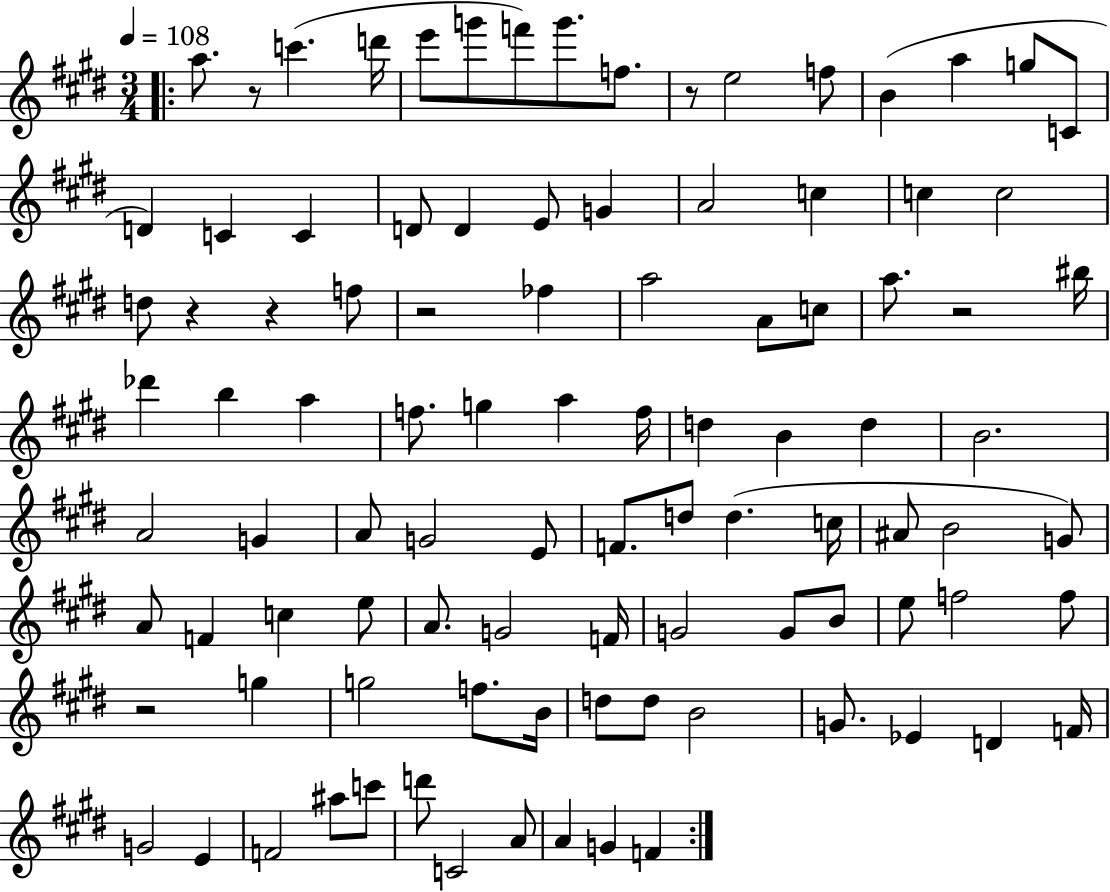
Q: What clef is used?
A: treble